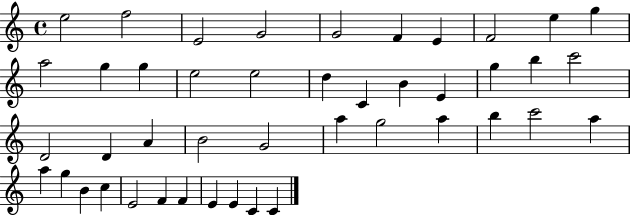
{
  \clef treble
  \time 4/4
  \defaultTimeSignature
  \key c \major
  e''2 f''2 | e'2 g'2 | g'2 f'4 e'4 | f'2 e''4 g''4 | \break a''2 g''4 g''4 | e''2 e''2 | d''4 c'4 b'4 e'4 | g''4 b''4 c'''2 | \break d'2 d'4 a'4 | b'2 g'2 | a''4 g''2 a''4 | b''4 c'''2 a''4 | \break a''4 g''4 b'4 c''4 | e'2 f'4 f'4 | e'4 e'4 c'4 c'4 | \bar "|."
}